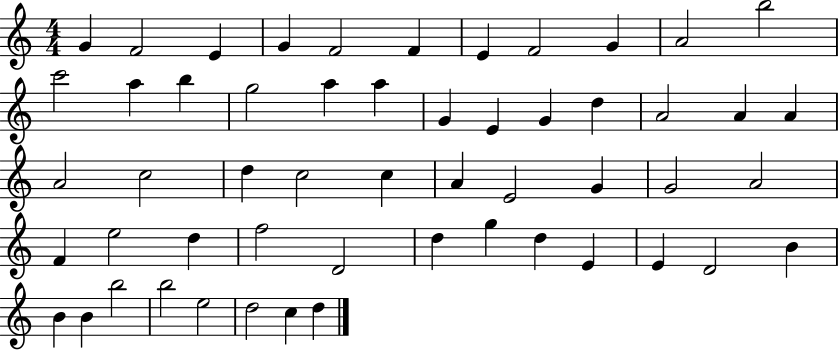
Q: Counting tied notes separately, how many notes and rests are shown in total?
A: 54